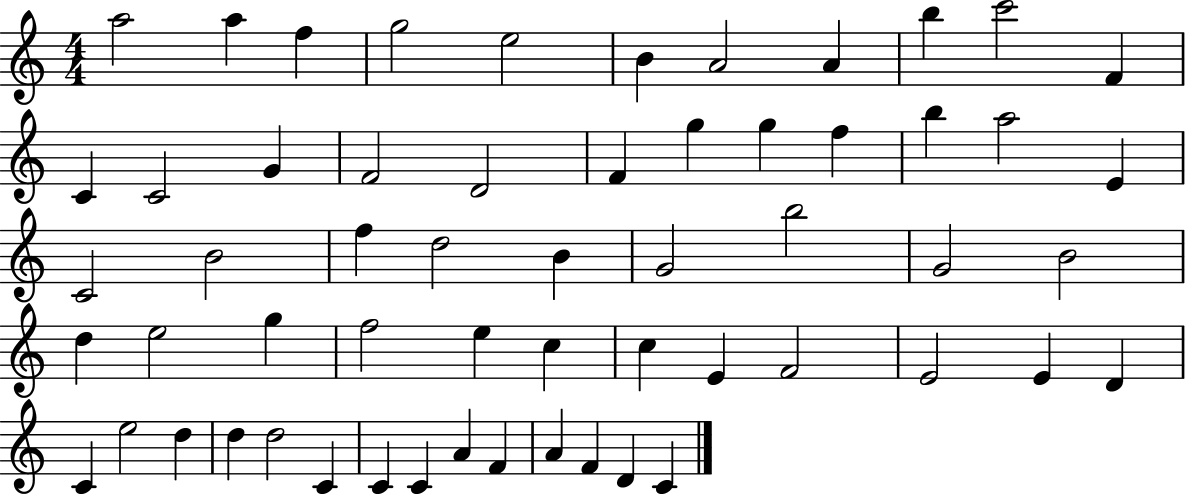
A5/h A5/q F5/q G5/h E5/h B4/q A4/h A4/q B5/q C6/h F4/q C4/q C4/h G4/q F4/h D4/h F4/q G5/q G5/q F5/q B5/q A5/h E4/q C4/h B4/h F5/q D5/h B4/q G4/h B5/h G4/h B4/h D5/q E5/h G5/q F5/h E5/q C5/q C5/q E4/q F4/h E4/h E4/q D4/q C4/q E5/h D5/q D5/q D5/h C4/q C4/q C4/q A4/q F4/q A4/q F4/q D4/q C4/q